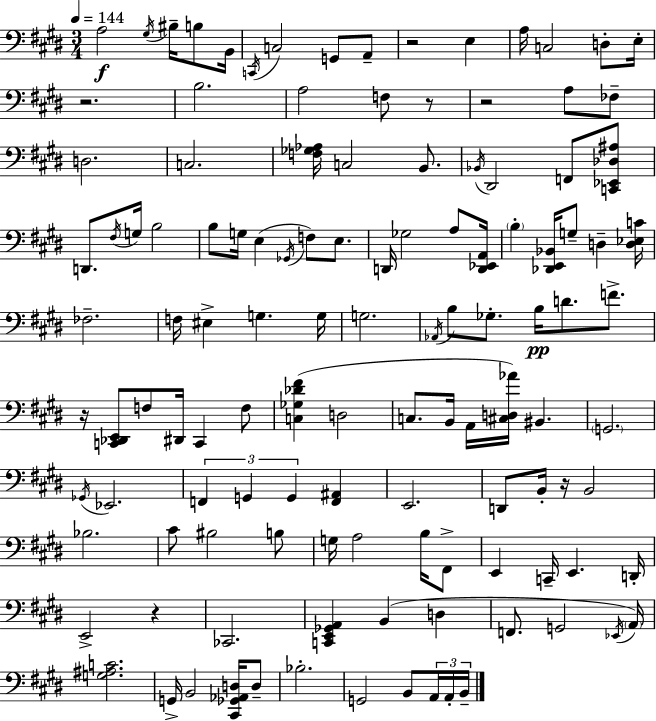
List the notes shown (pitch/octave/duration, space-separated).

A3/h {G#3/s} B#3/s B3/e B2/s {C2/s} C3/h G2/e A2/e R/h E3/q A3/s C3/h D3/e E3/s R/h. B3/h. A3/h F3/e R/e R/h A3/e Fb3/e D3/h. C3/h. [F3,Gb3,Ab3]/s C3/h B2/e. {Bb2/s} D#2/h F2/e [C2,Eb2,Db3,A#3]/e D2/e. {F#3/s} G3/s B3/h B3/e G3/s E3/q {Gb2/s} F3/e E3/e. D2/s Gb3/h A3/e [D2,Eb2,A2]/s B3/q [Db2,E2,Bb2]/s G3/e D3/q [D3,Eb3,C4]/s Fb3/h. F3/s E#3/q G3/q. G3/s G3/h. {Ab2/s} B3/e Gb3/e. B3/s D4/e. F4/e. R/s [C2,Db2,E2]/e F3/e D#2/s C2/q F3/e [C3,Gb3,Db4,F#4]/q D3/h C3/e. B2/s A2/s [C#3,D3,Ab4]/s B#2/q. G2/h. {Gb2/s} Eb2/h. 3(F2/q G2/q G2/q) [F2,A#2]/q E2/h. D2/e B2/s R/s B2/h Bb3/h. C#4/e B#3/h B3/e G3/s A3/h B3/s F#2/e E2/q C2/s E2/q. D2/s E2/h R/q Cb2/h. [C2,E2,Gb2,A2]/q B2/q D3/q F2/e. G2/h {Eb2/s} A2/s [G3,A#3,C4]/h. G2/s B2/h [C#2,Gb2,Ab2,D3]/s D3/e Bb3/h. G2/h B2/e 3(A2/s A2/s B2/s)